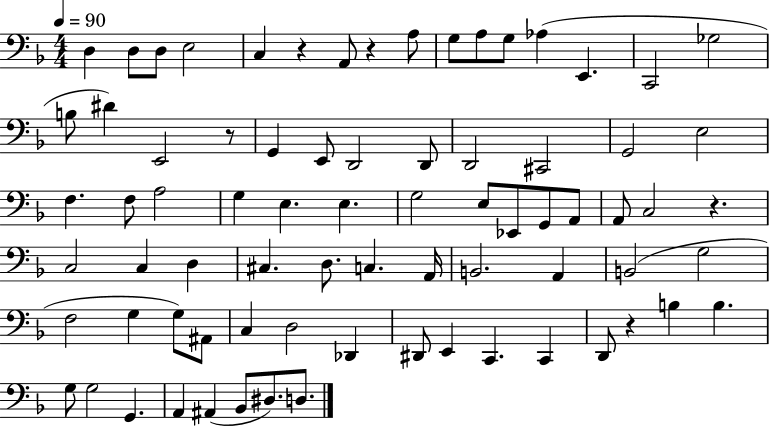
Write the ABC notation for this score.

X:1
T:
M:4/4
L:1/8
Q:1/4=90
K:F clef=bass
D,2 D, D, E,4 | C,2 z2 A,, z2 A, | G, A, G, (_A,2 E,,3 | C,,4 _G,4 |
=B, ^D2) E,,4 z | G,,2 E,, D,,4 D,, | D,,4 ^C,,4 | G,,4 E,4 |
F,3 F, A,4 | G,2 E,3 E,3 | G,4 E, _E,, G,, A,, | A,, C,4 z3 |
C,4 C,2 D,2 | ^C,3 D,3/2 =C,3 A,,/2 | =B,,6 A,,2 | (=B,,4 G,4 |
F,4 G,2 G,) ^A,, | C,2 D,4 _D,,2 | ^D,, E,,2 C,,3 C,,2 | D,, z2 =B,2 =B,3 |
G, G,4 G,,3 | A,,2 (^A,,2 B,, ^D,3/2) =D,3/2 |]